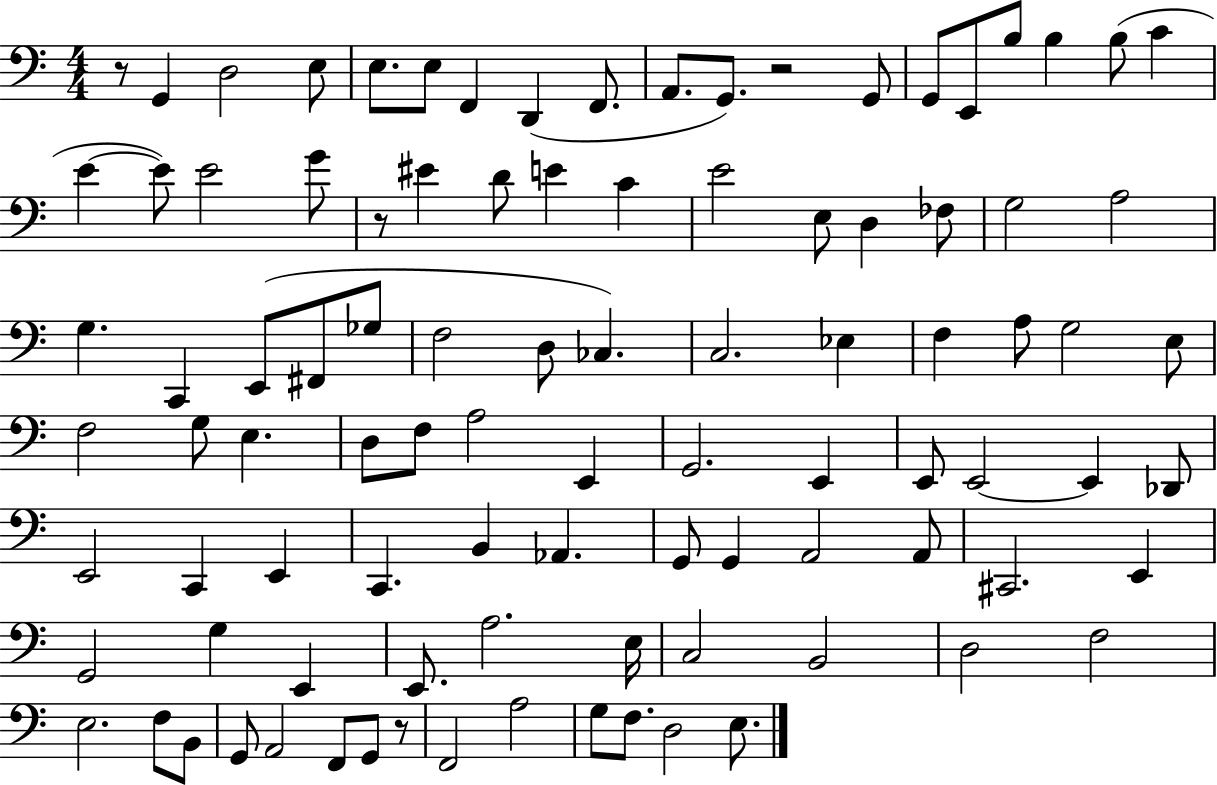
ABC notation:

X:1
T:
M:4/4
L:1/8
K:C clef=bass
z G,,2 D,4 E, | E,3/2 E, F,,2 (D,,2 F,,3/2 | A,,3/2 G,,3/2) z4 G,, | G,, E,, B, B,2 (B, C2 |
E2- E) E4 G | z ^E2 D =E2 C2 | E4 E, D,2 _F, | G,4 A,4 |
G,3 C,,2 (E,, ^F,, _G, | F,4 D, _C,3) | C,6 _E,2 | F,2 A, G,4 E, |
F,4 G, E,3 | D, F, A,4 E,,2 | G,,6 E,,2 | E,, E,,4- E,,2 _D,, |
E,,4 C,,2 E,,2 | C,,3 B,,2 _A,,3 | G,, G,,2 A,,4 A,, | ^C,,6 E,,2 |
G,,4 G,2 E,,2 | E,,3/2 A,6 E,/2 | C,4 B,,4 | D,4 F,4 |
E,6 F, B,, | G,, A,,4 F,, G,, z | F,,4 A,4 | G, F,3/2 D,4 E,3/2 |]